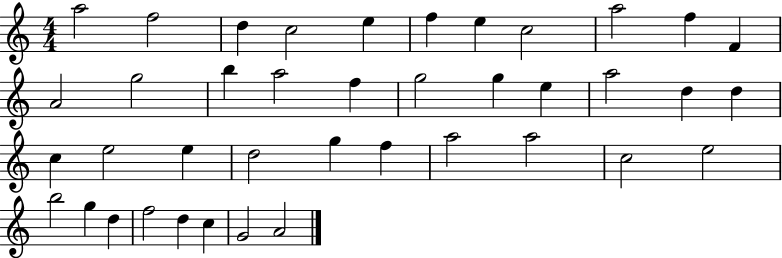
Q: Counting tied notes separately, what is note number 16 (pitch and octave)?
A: F5